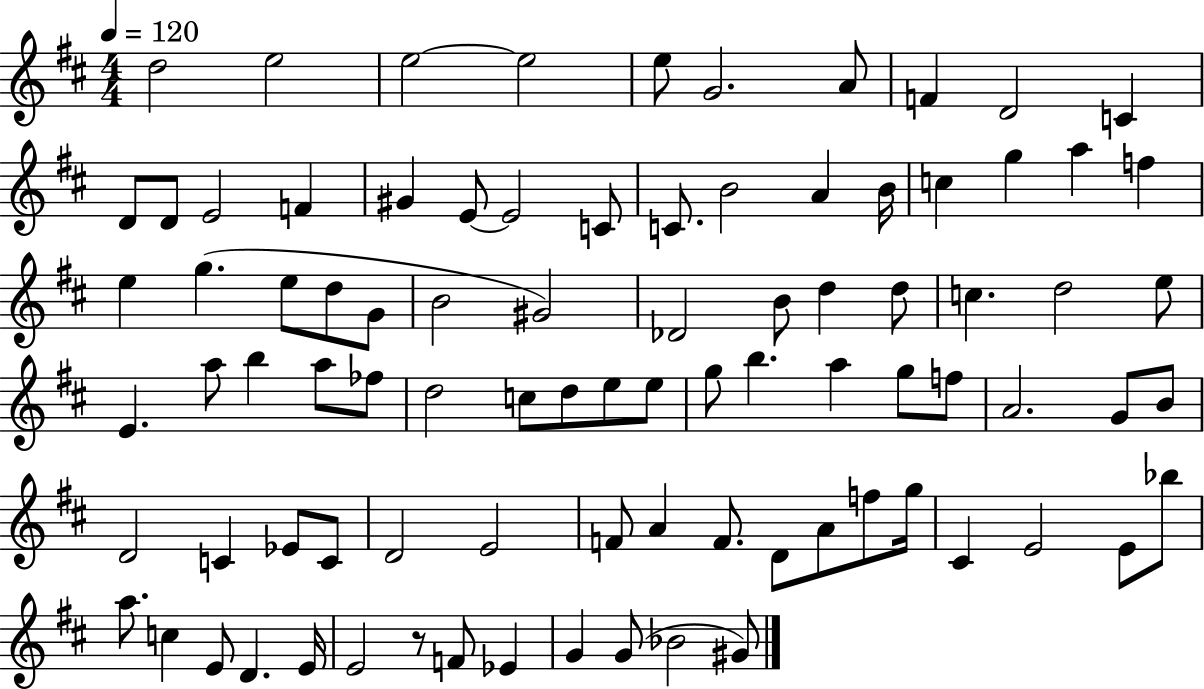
D5/h E5/h E5/h E5/h E5/e G4/h. A4/e F4/q D4/h C4/q D4/e D4/e E4/h F4/q G#4/q E4/e E4/h C4/e C4/e. B4/h A4/q B4/s C5/q G5/q A5/q F5/q E5/q G5/q. E5/e D5/e G4/e B4/h G#4/h Db4/h B4/e D5/q D5/e C5/q. D5/h E5/e E4/q. A5/e B5/q A5/e Fb5/e D5/h C5/e D5/e E5/e E5/e G5/e B5/q. A5/q G5/e F5/e A4/h. G4/e B4/e D4/h C4/q Eb4/e C4/e D4/h E4/h F4/e A4/q F4/e. D4/e A4/e F5/e G5/s C#4/q E4/h E4/e Bb5/e A5/e. C5/q E4/e D4/q. E4/s E4/h R/e F4/e Eb4/q G4/q G4/e Bb4/h G#4/e